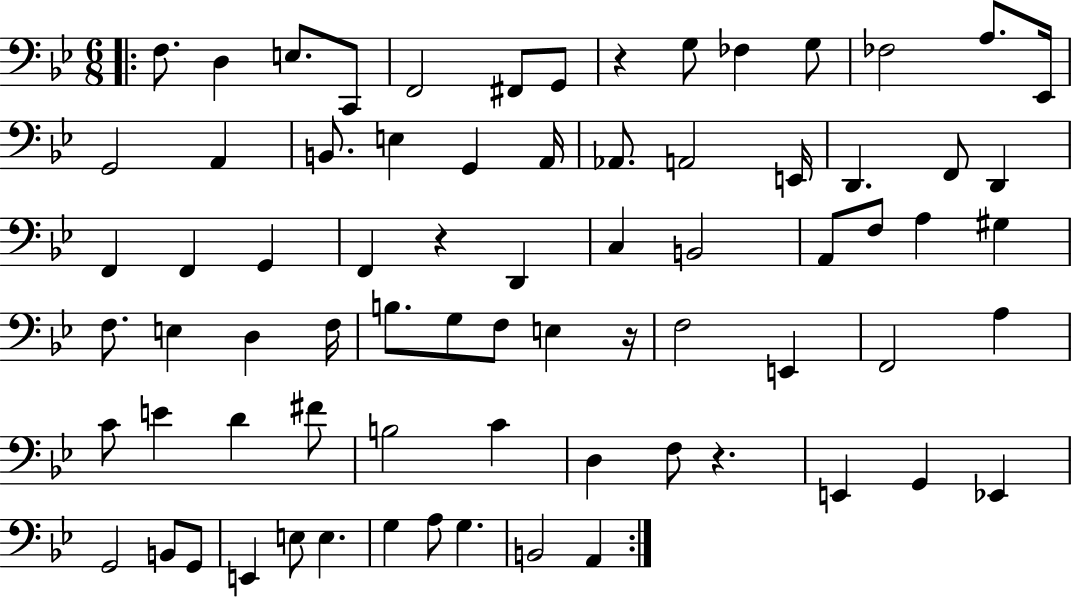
F3/e. D3/q E3/e. C2/e F2/h F#2/e G2/e R/q G3/e Fb3/q G3/e Fb3/h A3/e. Eb2/s G2/h A2/q B2/e. E3/q G2/q A2/s Ab2/e. A2/h E2/s D2/q. F2/e D2/q F2/q F2/q G2/q F2/q R/q D2/q C3/q B2/h A2/e F3/e A3/q G#3/q F3/e. E3/q D3/q F3/s B3/e. G3/e F3/e E3/q R/s F3/h E2/q F2/h A3/q C4/e E4/q D4/q F#4/e B3/h C4/q D3/q F3/e R/q. E2/q G2/q Eb2/q G2/h B2/e G2/e E2/q E3/e E3/q. G3/q A3/e G3/q. B2/h A2/q